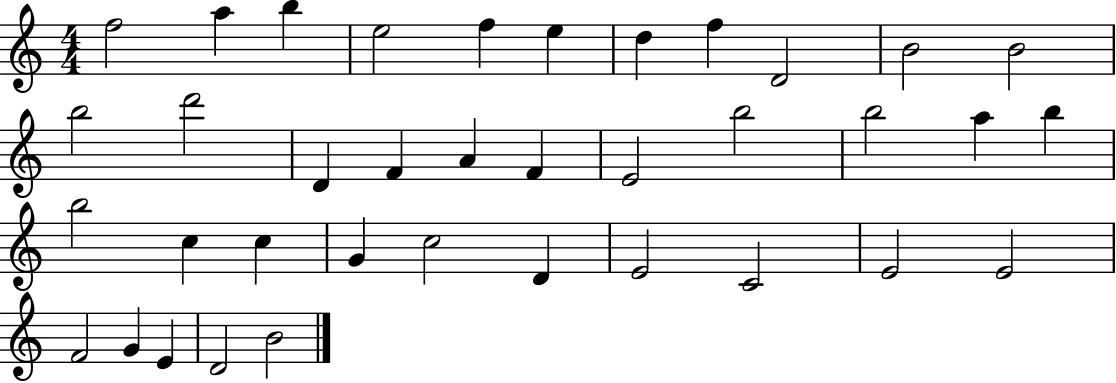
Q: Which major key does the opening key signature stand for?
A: C major